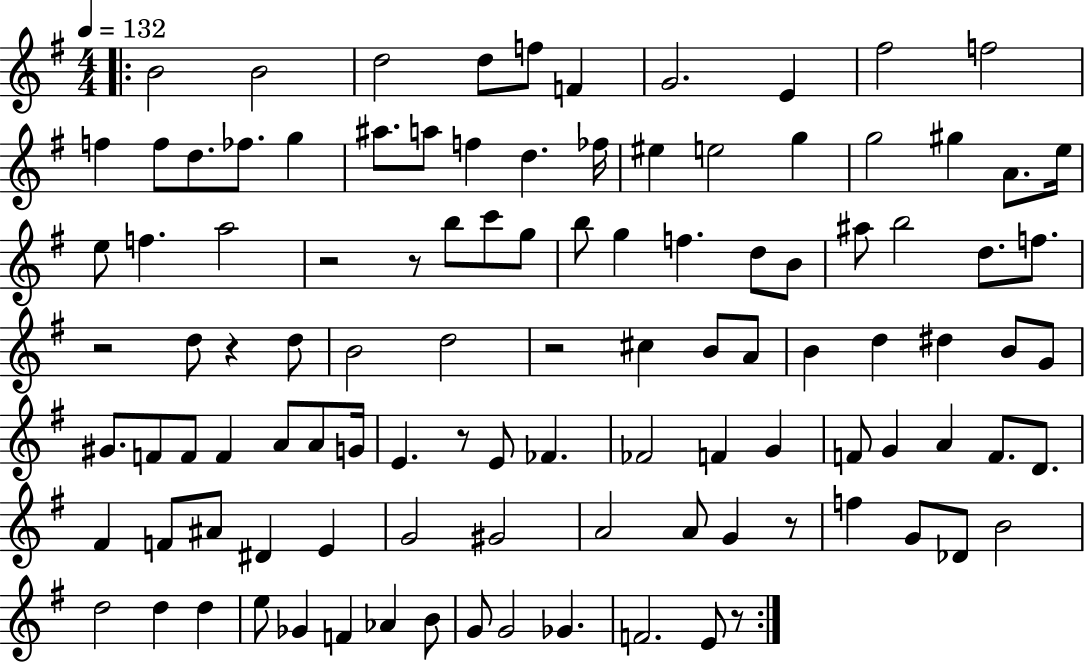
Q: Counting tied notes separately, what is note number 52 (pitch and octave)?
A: D#5